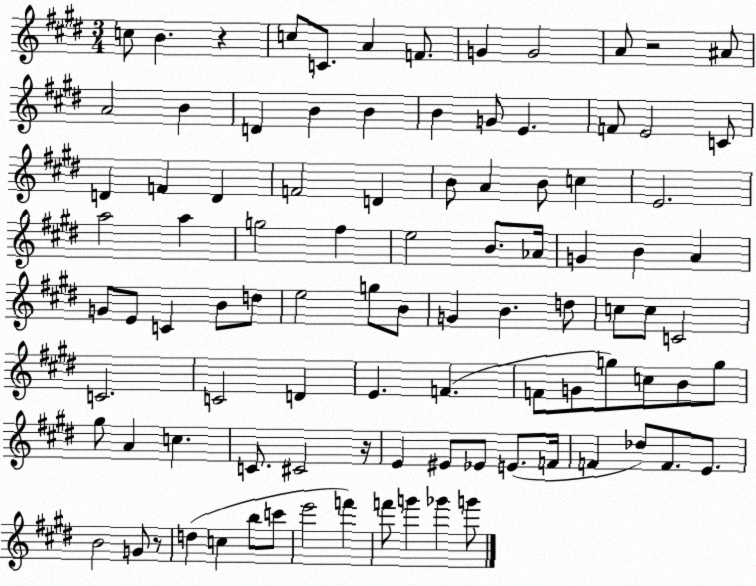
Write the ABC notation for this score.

X:1
T:
M:3/4
L:1/8
K:E
=c B3 z2 | =c =C3/2 A2 =F3/2 | =G2 =G4 | A z4 ^A |
A4 B2 | =D2 B2 B2 | B2 =G E3 | =F E4 =C |
=D2 =F2 =D2 | =F4 =D2 | B A2 B =c2 | E6 |
a4 a2 | =g4 f2 | e4 B3/2 _A/2 | =G2 B2 A2 |
=G E =C2 B =d | e4 =g B | =G2 B3 =d | =c =c =C4 |
=C6 | =C4 =D2 | E3 (=F3 | =F =G =g) =c B =g |
g A2 =c3 | =C3/2 ^C4 z/2 | E2 ^E _E (=E3/2 =F/2 | =F2 _d) =F3/2 E3/2 |
B4 =G z | (=d2 =c2 b =c' | e'4 =f'2) | =f' =g'2 _g'2 =g' |]